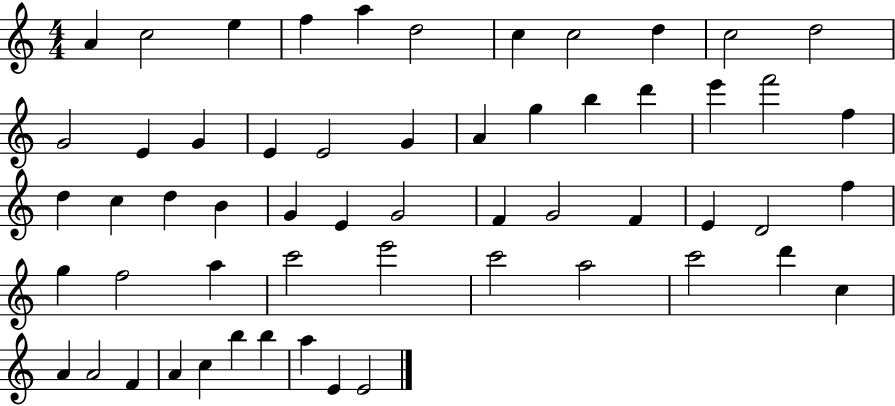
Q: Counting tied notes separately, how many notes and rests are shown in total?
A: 57